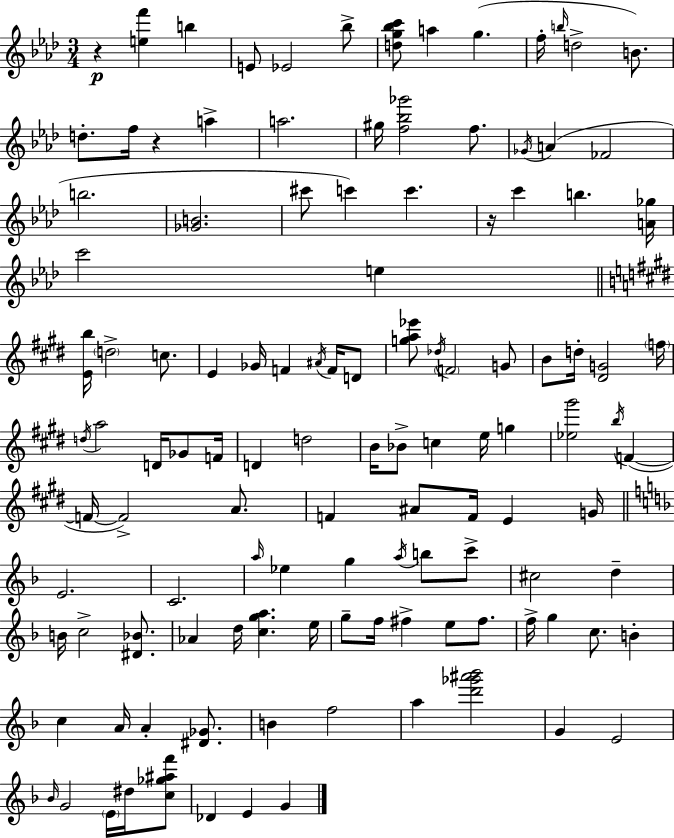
{
  \clef treble
  \numericTimeSignature
  \time 3/4
  \key f \minor
  r4\p <e'' f'''>4 b''4 | e'8 ees'2 bes''8-> | <d'' g'' bes'' c'''>8 a''4 g''4.( | f''16-. \grace { b''16 } d''2-> b'8.) | \break d''8.-. f''16 r4 a''4-> | a''2. | gis''16 <f'' bes'' ges'''>2 f''8. | \acciaccatura { ges'16 } a'4( fes'2 | \break b''2. | <ges' b'>2. | cis'''8 c'''4) c'''4. | r16 c'''4 b''4. <a' ges''>16 | \break c'''2 e''4 | \bar "||" \break \key e \major <e' b''>16 \parenthesize d''2-> c''8. | e'4 ges'16 f'4 \acciaccatura { ais'16 } f'16 d'8 | <g'' a'' ees'''>8 \acciaccatura { des''16 } \parenthesize f'2 g'8 | b'8 d''16-. <dis' g'>2 \parenthesize f''16 | \break \acciaccatura { d''16 } a''2 d'16 ges'8 f'16 | d'4 d''2 | b'16 bes'8-> c''4 e''16 g''4 | <ees'' gis'''>2 \acciaccatura { b''16 } f'4~( | \break f'16~ f'2->) a'8. | f'4 ais'8 f'16 e'4 g'16 | \bar "||" \break \key f \major e'2. | c'2. | \grace { a''16 } ees''4 g''4 \acciaccatura { a''16 } b''8 c'''8-> | cis''2 d''4-- | \break b'16 c''2-> <dis' bes'>8. | aes'4 d''16 <c'' g'' a''>4. e''16 | g''8-- f''16 fis''4-> e''8 fis''8. | f''16-> g''4 c''8. b'4-. | \break c''4 a'16 a'4-. <dis' ges'>8. | b'4 f''2 | a''4 <d''' ges''' ais''' bes'''>2 | g'4 e'2 | \break \grace { bes'16 } g'2 \parenthesize e'16 dis''16 <c'' ges'' ais'' f'''>8 | des'4 e'4 g'4 | \bar "|."
}